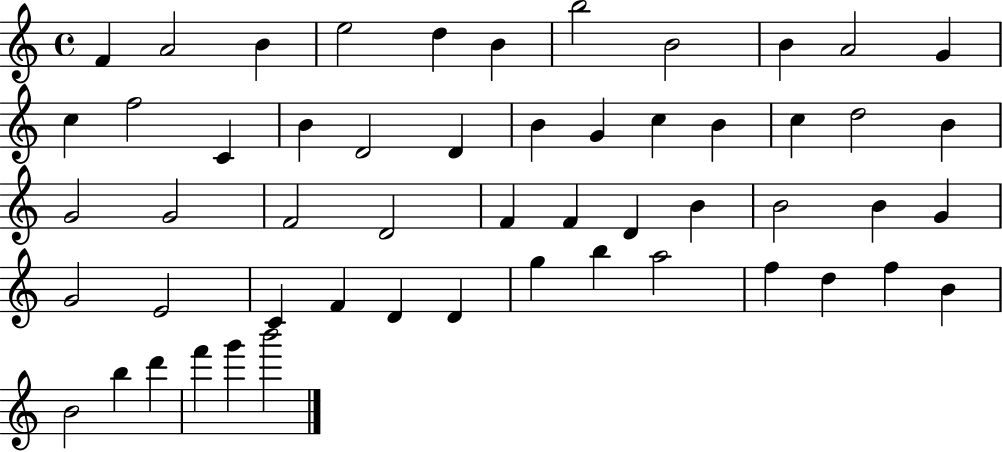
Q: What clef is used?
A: treble